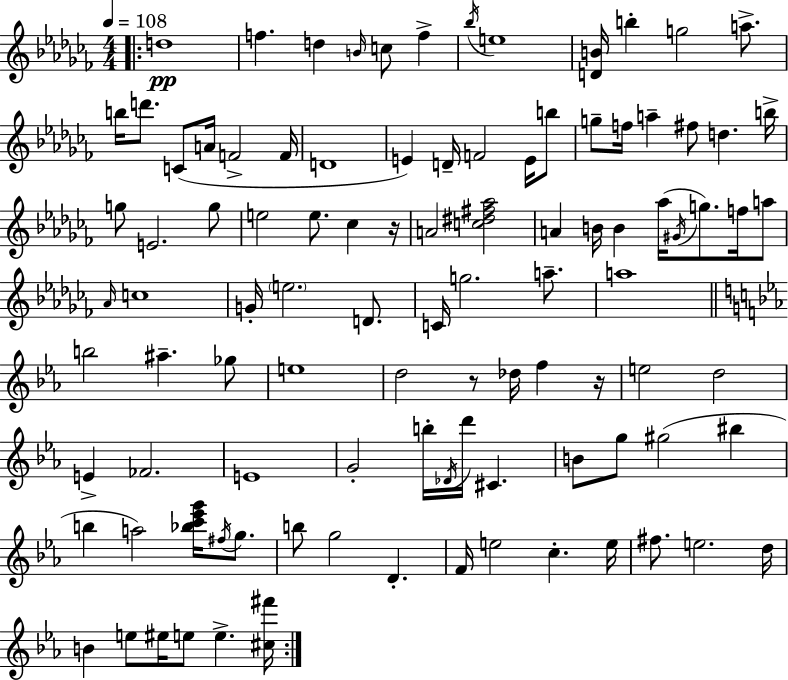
X:1
T:
M:4/4
L:1/8
Q:1/4=108
K:Abm
|: !pp!=d8 | =f3 =d2 {=B/2} =c !accent!=f2 | {/b/2} =e8 | [=D=B]/2 .=b2 =g4 !accent!=a3/2 |
=b/2 =d'3/2 (=C =A/2 !accent!=F4 =F/2 | =D8 | =E2) !tenuto!=D/2 =F4 =E/2 =b | !tenuto!=g =f/2 !tenuto!=a2 ^f =d3 !accent!=b/2 |
=g =E6 =g | =e4 =e3/2 c2 z/2 | =A4 [=c^d^f_a]4 | =A2 =B/2 =B2 (_a/2 {/^G/2} =g3/2) =f/2 =a |
{A/2} =c8 | .=G/2 =e6 =D3/2 | =C/2 =g6 !tenuto!=a3/2 | =a8 ||
K:Eb
=b4 !tenuto!^a3 _g | =e8 | d4 z _d/2 f2 z/2 | =e4 d4 |
!accent!=E2 _F6 | =E8 | .G4 .=b/2 {/_D/2} =d'/2 ^C3 | =B g (^g4 ^b2 |
=b2 =a4) [_bc'e'g']/2 {/^f/2} g3/2 | =b g4 .D3 | F/2 =e4 .c3 =e/2 | ^f3/2 =e6 d/2 |
=B2 =e ^e/2 =e !accent!=e3 [^c^f']/2 :|